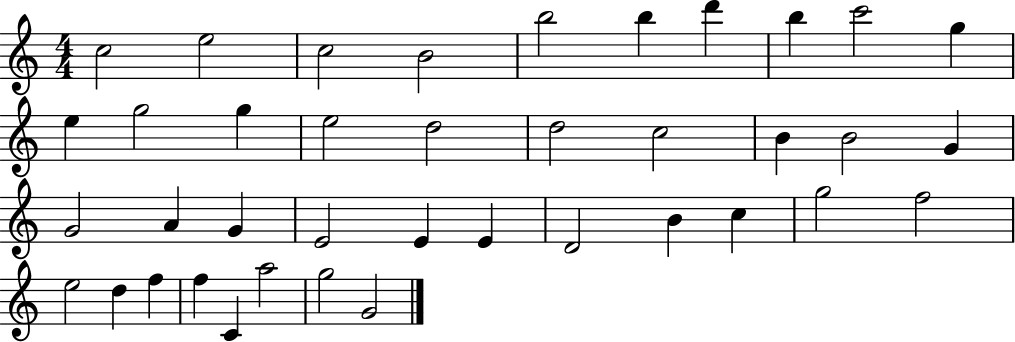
X:1
T:
M:4/4
L:1/8
K:C
c4 e4 | c4 B4 | b4 b2 d'2 | b2 c'4 g2 |
e2 g4 g2 | e4 d4 | d4 c4 | B2 B4 G2 |
G4 A2 G2 | E4 E2 E2 | D4 B2 c2 | g4 f4 |
e4 d2 f2 | f2 C2 a4 | g4 G4 |]